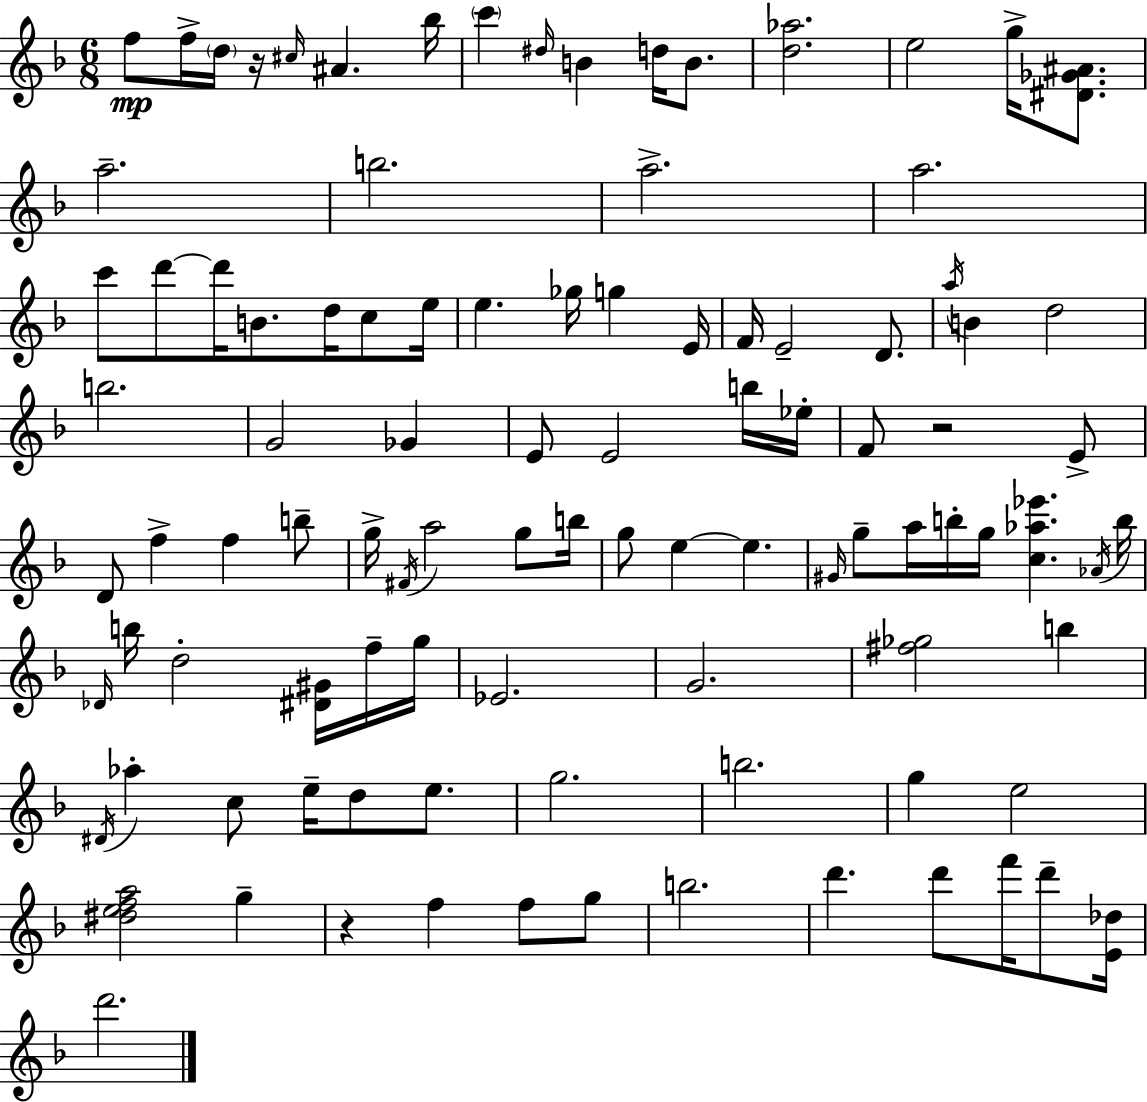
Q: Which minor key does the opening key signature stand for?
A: D minor